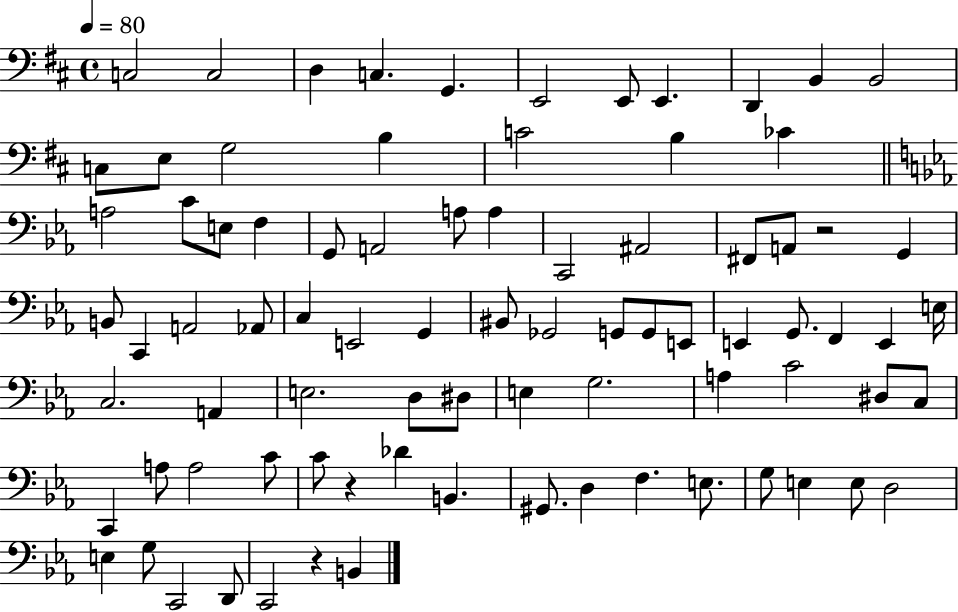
C3/h C3/h D3/q C3/q. G2/q. E2/h E2/e E2/q. D2/q B2/q B2/h C3/e E3/e G3/h B3/q C4/h B3/q Cb4/q A3/h C4/e E3/e F3/q G2/e A2/h A3/e A3/q C2/h A#2/h F#2/e A2/e R/h G2/q B2/e C2/q A2/h Ab2/e C3/q E2/h G2/q B#2/e Gb2/h G2/e G2/e E2/e E2/q G2/e. F2/q E2/q E3/s C3/h. A2/q E3/h. D3/e D#3/e E3/q G3/h. A3/q C4/h D#3/e C3/e C2/q A3/e A3/h C4/e C4/e R/q Db4/q B2/q. G#2/e. D3/q F3/q. E3/e. G3/e E3/q E3/e D3/h E3/q G3/e C2/h D2/e C2/h R/q B2/q